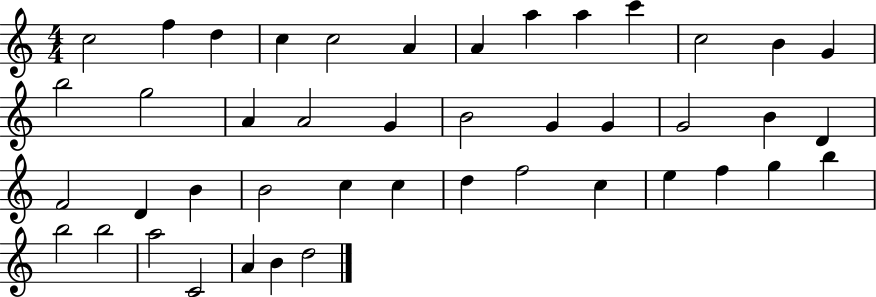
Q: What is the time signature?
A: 4/4